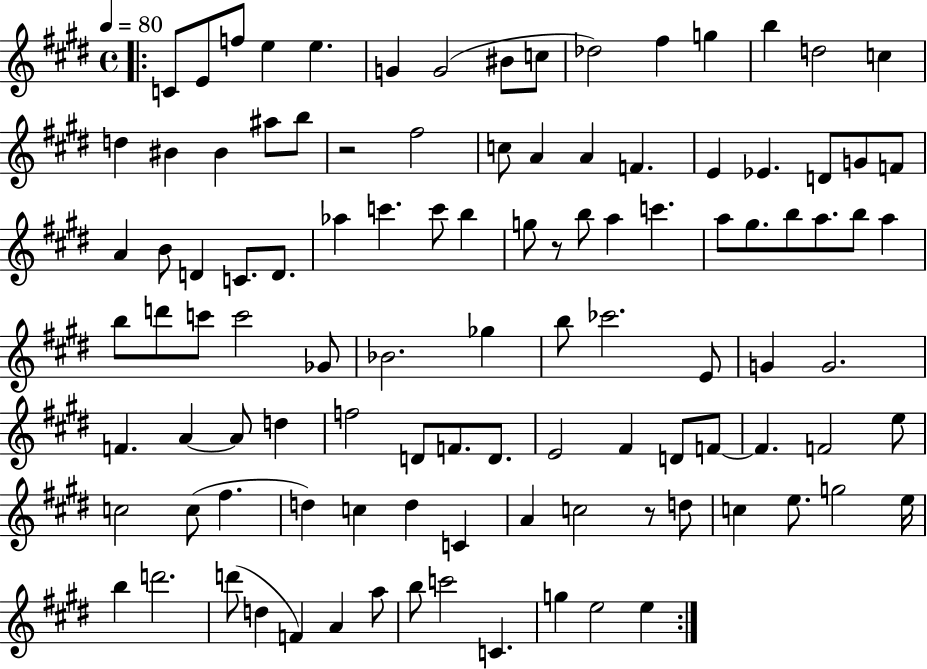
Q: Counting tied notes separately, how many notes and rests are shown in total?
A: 106